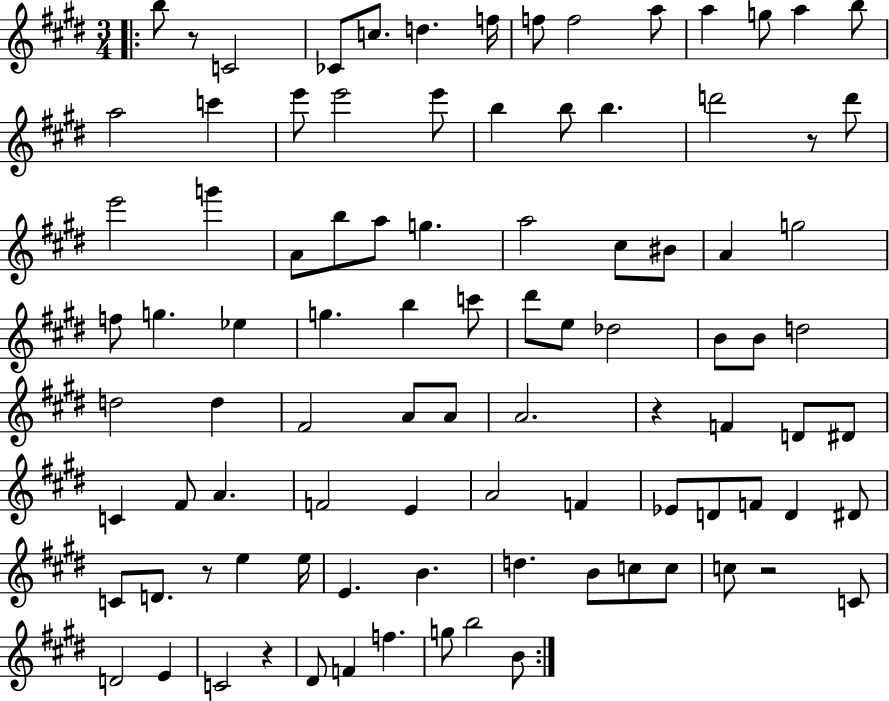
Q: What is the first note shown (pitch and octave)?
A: B5